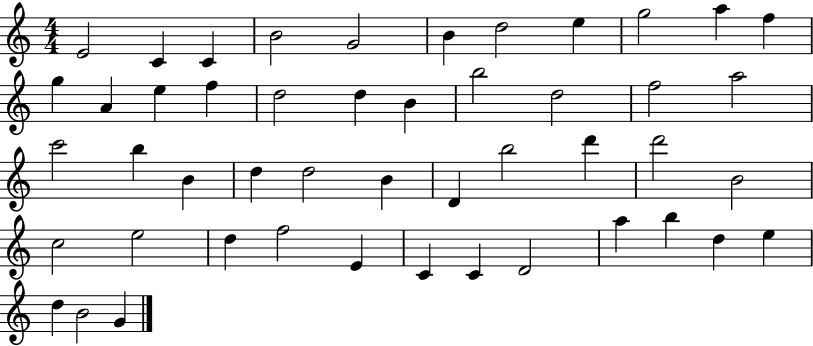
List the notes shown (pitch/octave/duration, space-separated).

E4/h C4/q C4/q B4/h G4/h B4/q D5/h E5/q G5/h A5/q F5/q G5/q A4/q E5/q F5/q D5/h D5/q B4/q B5/h D5/h F5/h A5/h C6/h B5/q B4/q D5/q D5/h B4/q D4/q B5/h D6/q D6/h B4/h C5/h E5/h D5/q F5/h E4/q C4/q C4/q D4/h A5/q B5/q D5/q E5/q D5/q B4/h G4/q